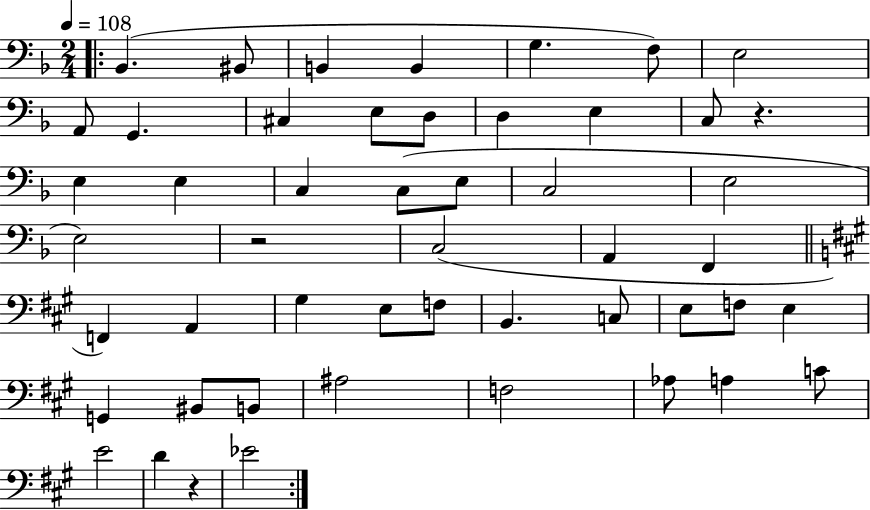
X:1
T:
M:2/4
L:1/8
Q:1/4=108
K:F clef=bass
|: (B,,3 ^B,, | =B,,2 =B,,2 | G,3 F,) | E,4 |
A,, G,,3 | ^C,2 E, D, | D,2 E,2 | C, z3 |
E,2 E,2 | C,2 (C, E, | C,4 | E,4 |
E,4) | z4 | (C,4 | A,,2 F,,2 ||
K:A clef=bass
=F,,2) A,,2 | G,2 E, =F, | B,,3 =C, | E, =F, E,2 |
=G,,2 ^B,, =B,, | ^A,4 | =F,4 | _A, =A,2 =C |
E4 | D2 z2 | _E4 :|